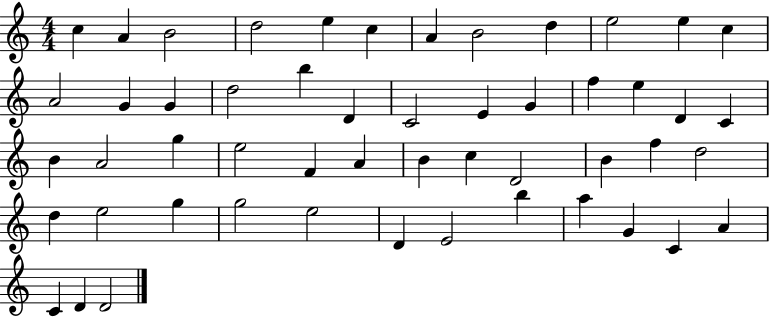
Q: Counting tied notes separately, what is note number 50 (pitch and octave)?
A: C4